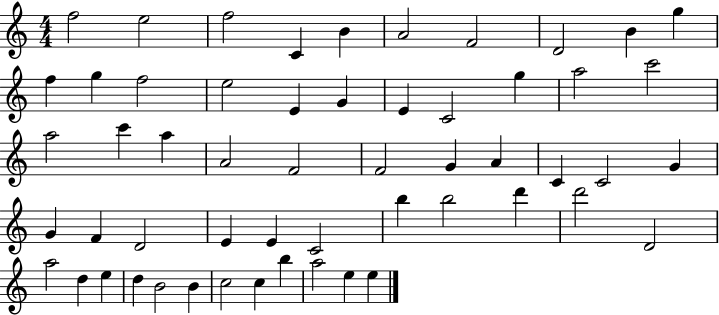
F5/h E5/h F5/h C4/q B4/q A4/h F4/h D4/h B4/q G5/q F5/q G5/q F5/h E5/h E4/q G4/q E4/q C4/h G5/q A5/h C6/h A5/h C6/q A5/q A4/h F4/h F4/h G4/q A4/q C4/q C4/h G4/q G4/q F4/q D4/h E4/q E4/q C4/h B5/q B5/h D6/q D6/h D4/h A5/h D5/q E5/q D5/q B4/h B4/q C5/h C5/q B5/q A5/h E5/q E5/q